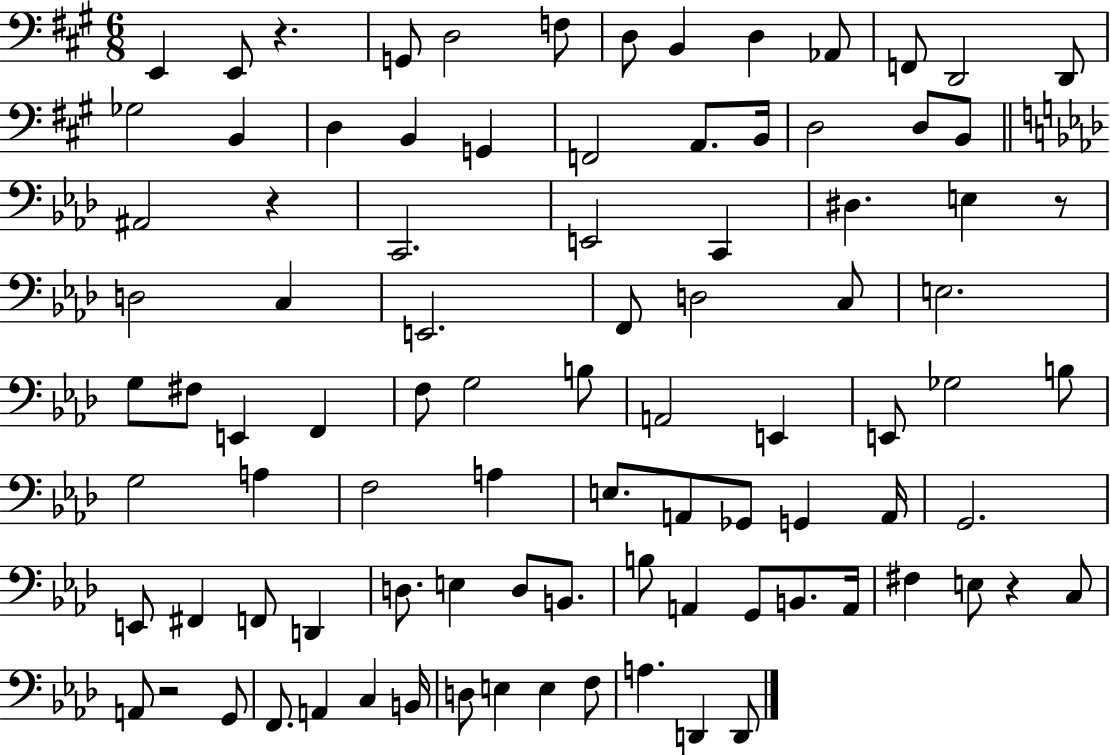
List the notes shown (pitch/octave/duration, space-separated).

E2/q E2/e R/q. G2/e D3/h F3/e D3/e B2/q D3/q Ab2/e F2/e D2/h D2/e Gb3/h B2/q D3/q B2/q G2/q F2/h A2/e. B2/s D3/h D3/e B2/e A#2/h R/q C2/h. E2/h C2/q D#3/q. E3/q R/e D3/h C3/q E2/h. F2/e D3/h C3/e E3/h. G3/e F#3/e E2/q F2/q F3/e G3/h B3/e A2/h E2/q E2/e Gb3/h B3/e G3/h A3/q F3/h A3/q E3/e. A2/e Gb2/e G2/q A2/s G2/h. E2/e F#2/q F2/e D2/q D3/e. E3/q D3/e B2/e. B3/e A2/q G2/e B2/e. A2/s F#3/q E3/e R/q C3/e A2/e R/h G2/e F2/e. A2/q C3/q B2/s D3/e E3/q E3/q F3/e A3/q. D2/q D2/e